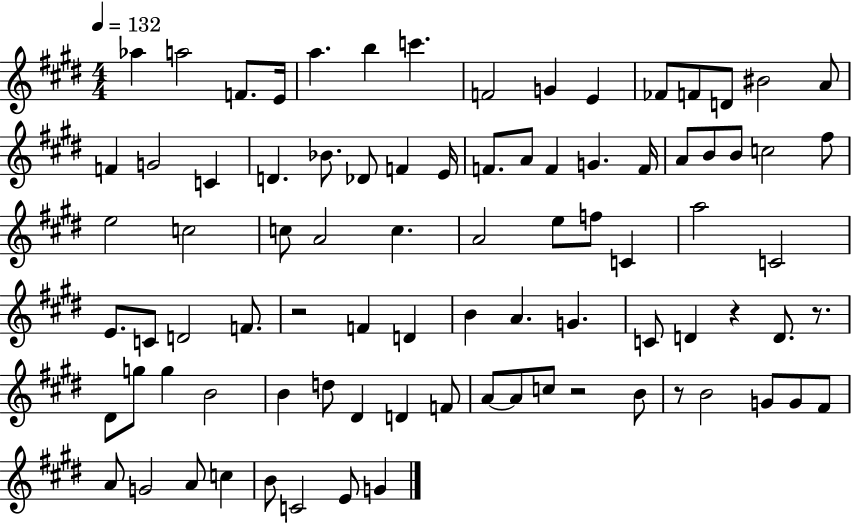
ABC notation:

X:1
T:
M:4/4
L:1/8
Q:1/4=132
K:E
_a2 =a4 =F3/2 E/2 | a3 b2 =c'3 | =F4 =G2 E2 | _F =F =D ^B4 A |
=F2 =G4 =C2 | =D3 _B3/2 _D =F2 E/2 | =F3/2 A =F2 =G3 =F/2 | A B B =c4 f |
e4 =c4 | =c A4 =c3 | A4 e =f =C2 | a4 =C4 |
E3/2 =C =D4 =F3/2 | z4 =F2 =D2 | B2 A3 =G3 | =C =D2 z2 =D3/2 z3/2 |
D =g =g2 B4 | B2 =d ^D2 =D2 =F | A- A =c z4 B | z B4 =G =G F |
A =G4 A =c2 | B =C4 E =G2 |]